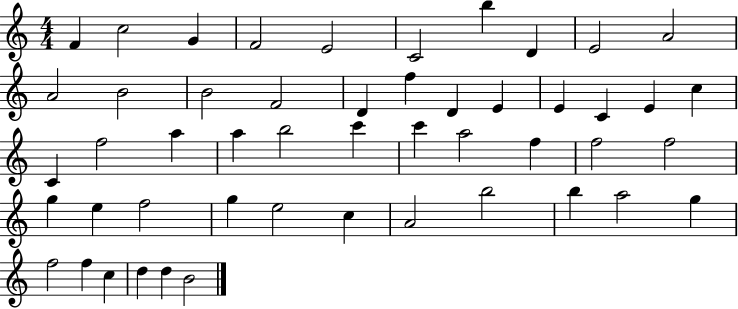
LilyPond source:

{
  \clef treble
  \numericTimeSignature
  \time 4/4
  \key c \major
  f'4 c''2 g'4 | f'2 e'2 | c'2 b''4 d'4 | e'2 a'2 | \break a'2 b'2 | b'2 f'2 | d'4 f''4 d'4 e'4 | e'4 c'4 e'4 c''4 | \break c'4 f''2 a''4 | a''4 b''2 c'''4 | c'''4 a''2 f''4 | f''2 f''2 | \break g''4 e''4 f''2 | g''4 e''2 c''4 | a'2 b''2 | b''4 a''2 g''4 | \break f''2 f''4 c''4 | d''4 d''4 b'2 | \bar "|."
}